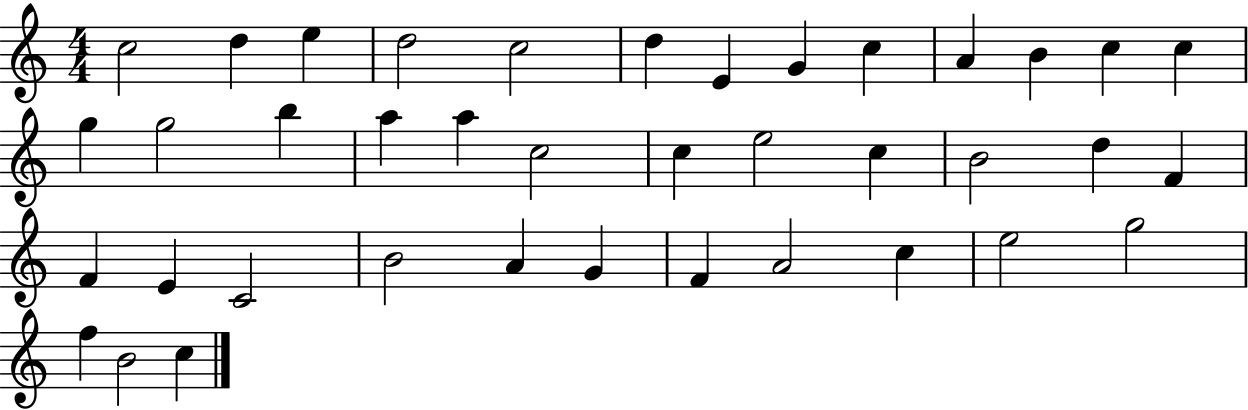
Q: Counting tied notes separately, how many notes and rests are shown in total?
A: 39